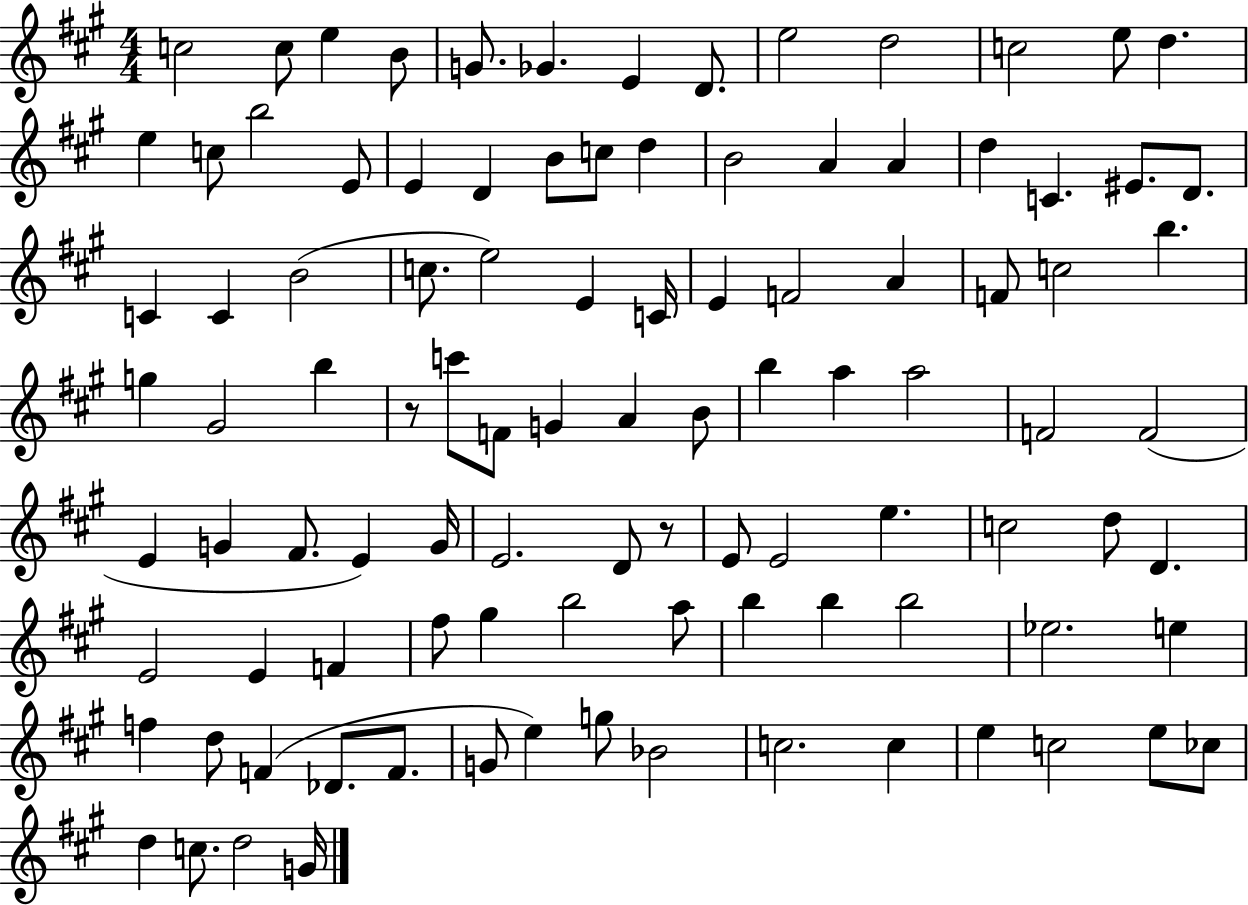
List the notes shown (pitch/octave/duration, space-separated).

C5/h C5/e E5/q B4/e G4/e. Gb4/q. E4/q D4/e. E5/h D5/h C5/h E5/e D5/q. E5/q C5/e B5/h E4/e E4/q D4/q B4/e C5/e D5/q B4/h A4/q A4/q D5/q C4/q. E#4/e. D4/e. C4/q C4/q B4/h C5/e. E5/h E4/q C4/s E4/q F4/h A4/q F4/e C5/h B5/q. G5/q G#4/h B5/q R/e C6/e F4/e G4/q A4/q B4/e B5/q A5/q A5/h F4/h F4/h E4/q G4/q F#4/e. E4/q G4/s E4/h. D4/e R/e E4/e E4/h E5/q. C5/h D5/e D4/q. E4/h E4/q F4/q F#5/e G#5/q B5/h A5/e B5/q B5/q B5/h Eb5/h. E5/q F5/q D5/e F4/q Db4/e. F4/e. G4/e E5/q G5/e Bb4/h C5/h. C5/q E5/q C5/h E5/e Cb5/e D5/q C5/e. D5/h G4/s